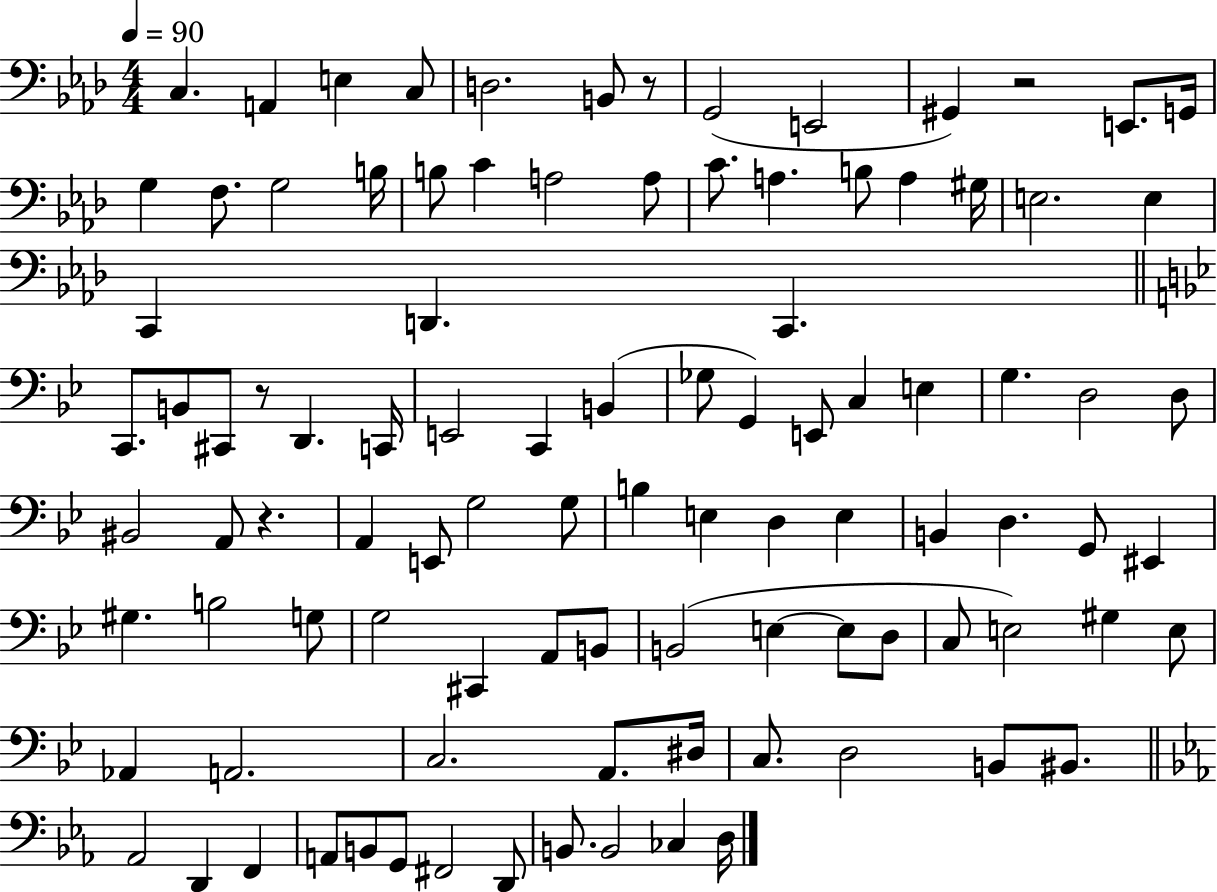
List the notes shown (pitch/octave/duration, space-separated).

C3/q. A2/q E3/q C3/e D3/h. B2/e R/e G2/h E2/h G#2/q R/h E2/e. G2/s G3/q F3/e. G3/h B3/s B3/e C4/q A3/h A3/e C4/e. A3/q. B3/e A3/q G#3/s E3/h. E3/q C2/q D2/q. C2/q. C2/e. B2/e C#2/e R/e D2/q. C2/s E2/h C2/q B2/q Gb3/e G2/q E2/e C3/q E3/q G3/q. D3/h D3/e B#2/h A2/e R/q. A2/q E2/e G3/h G3/e B3/q E3/q D3/q E3/q B2/q D3/q. G2/e E#2/q G#3/q. B3/h G3/e G3/h C#2/q A2/e B2/e B2/h E3/q E3/e D3/e C3/e E3/h G#3/q E3/e Ab2/q A2/h. C3/h. A2/e. D#3/s C3/e. D3/h B2/e B#2/e. Ab2/h D2/q F2/q A2/e B2/e G2/e F#2/h D2/e B2/e. B2/h Cb3/q D3/s